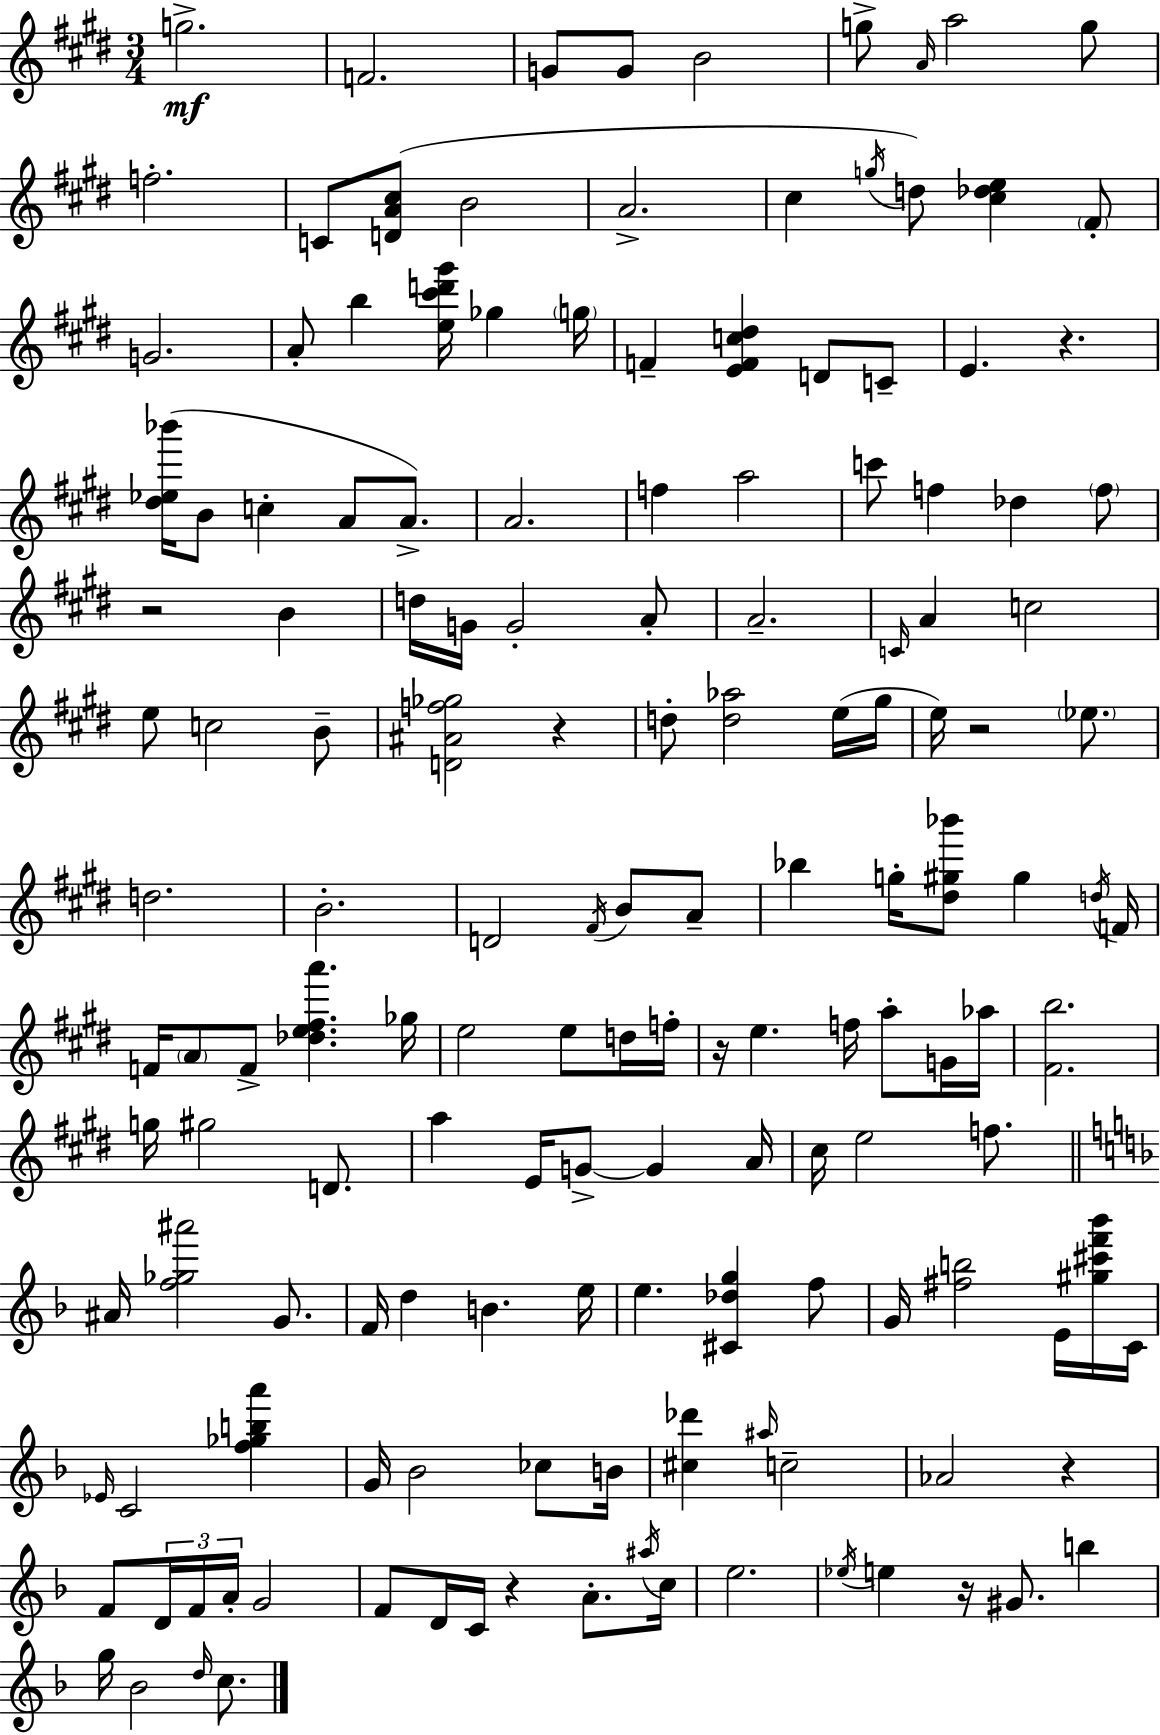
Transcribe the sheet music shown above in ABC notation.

X:1
T:
M:3/4
L:1/8
K:E
!mf!!accent!=g6 | =F6 | =G =G B4 | !accent!=g {A/2} a4 =g |
.=f6 | =C ([=DA^c] B4 | !accent!A6 | c2 {/=g/2} =d) [c_de]2 .F |
=G6 | .A b2 [ec'=d'g']/2 _g2 =g/2 | !tenuto!=F2 [E=F=cd]2 =D !tenuto!=C | E3 z3 |
([d_e_b']/2 =B .=c2 A !accent!A3/2) | A6 | =f2 a4 | =c' =f2 _d2 =f |
z4 B2 | =d/2 =G/2 .=G4 .A | !tenuto!A6 | {=C/2} A2 =c4 |
e =c4 !tenuto!B | [=D^A=f_g]4 z2 | .=d [=d_a]4 (e/2 g/2 | e/2) z4 _e3/2 |
=d6 | .B6 | =D4 {/F/2} B !tenuto!A | _b2 .=g/2 [d^g_b'] ^g2 {/=d/2} =F/2 |
=F/2 A !accent!=F [_de^fa']3 _g/2 | e4 e =d/2 .=f/2 | z/2 e3 =f/2 .a =G/2 _a/2 | [Fb]6 |
=g/2 ^g4 =D3/2 | a2 E/2 !accent!=G- =G2 A/2 | c/2 e4 =f3/2 ||
K:Dm
^A/2 [f_g^a']4 =G3/2 | F/2 d2 =B3 e/2 | e3 [^C_dg]2 f | G/2 [^f=b]4 E/2 [^g^c'=f'_b']/2 =C/2 |
{_E/2} C4 [f_g=ba']2 | G/2 B4 _c =B/2 | [^c_d']2 {^a/2} !tenuto!=c4 | _A4 z2 |
F (3D/2 F/2 .A/2 G4 | F D/2 C/2 z2 .A3/2 {/^a/2} c/2 | e6 | {/_e/2} =e2 z/2 ^G3/2 =b2 |
g/2 B4 {d/2} c3/2 |]